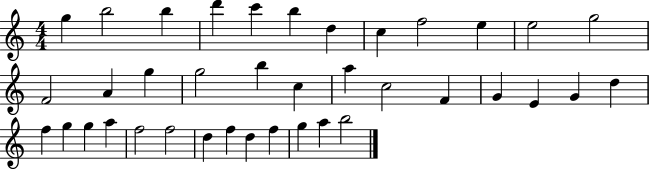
X:1
T:
M:4/4
L:1/8
K:C
g2 b4 b2 | d'2 c'2 b2 d2 | c2 f4 e2 | e4 g4 |
F4 A2 g2 | g4 b2 c2 | a2 c4 F2 | G2 E2 G2 d2 |
f2 g2 g2 a2 | f4 f4 | d2 f2 d2 f2 | g2 a2 b4 |]